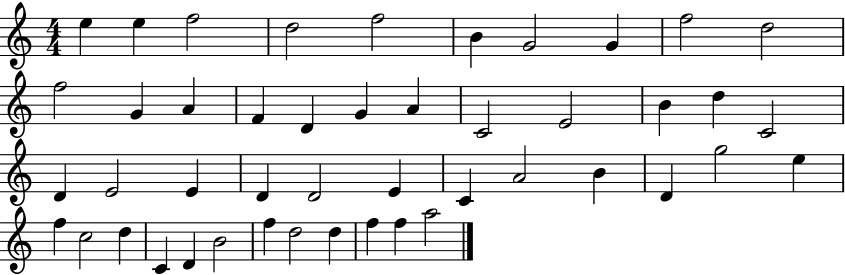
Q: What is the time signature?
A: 4/4